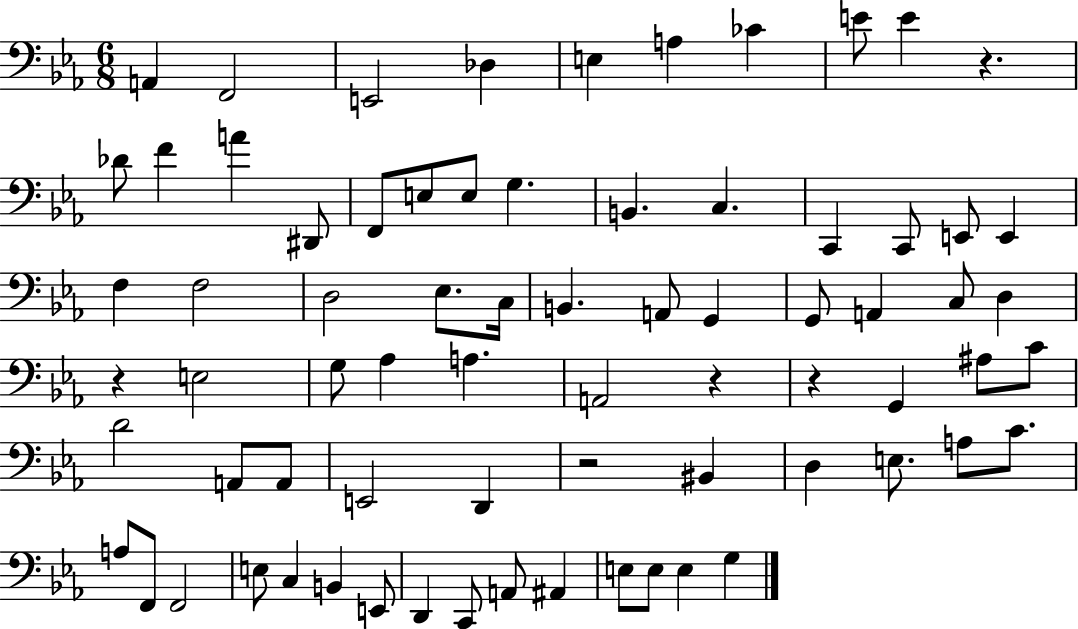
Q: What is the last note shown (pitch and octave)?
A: G3